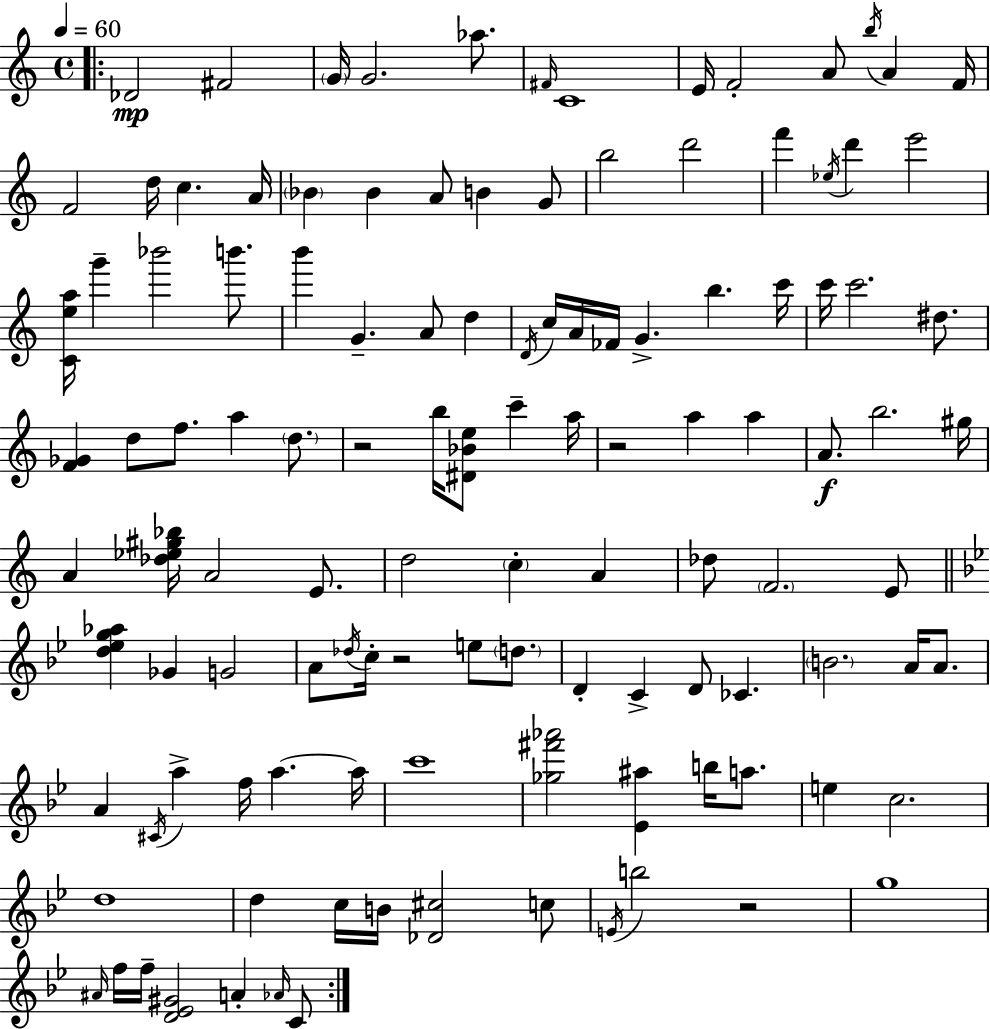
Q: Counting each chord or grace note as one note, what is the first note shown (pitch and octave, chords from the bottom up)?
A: Db4